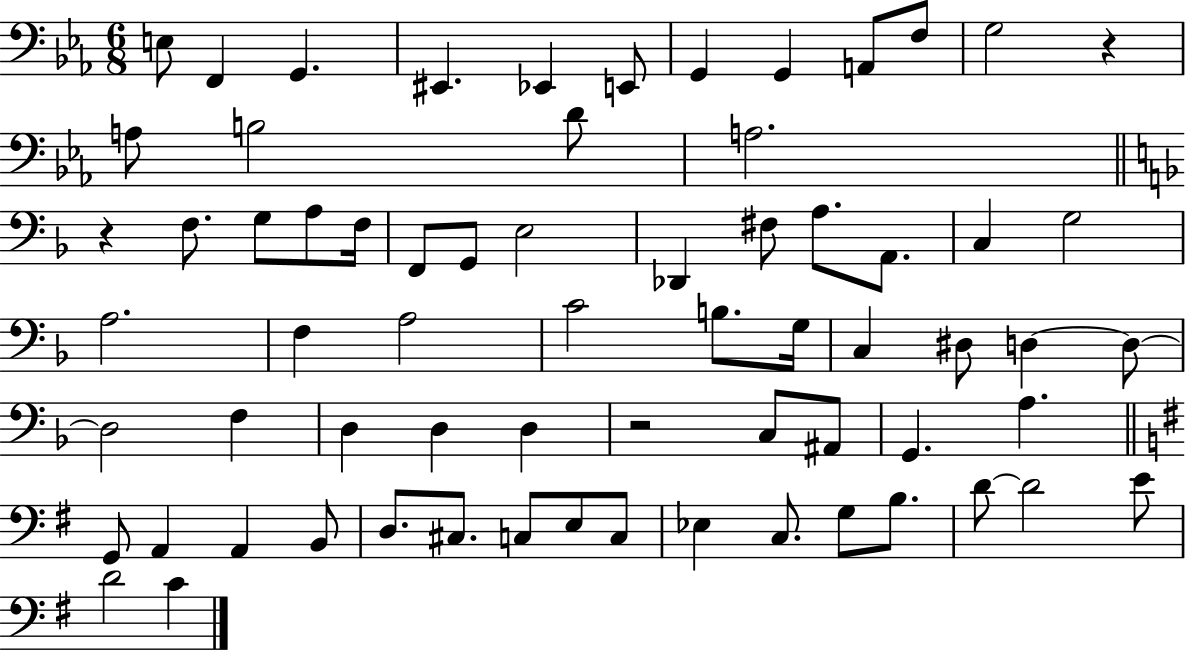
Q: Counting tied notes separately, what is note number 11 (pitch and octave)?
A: G3